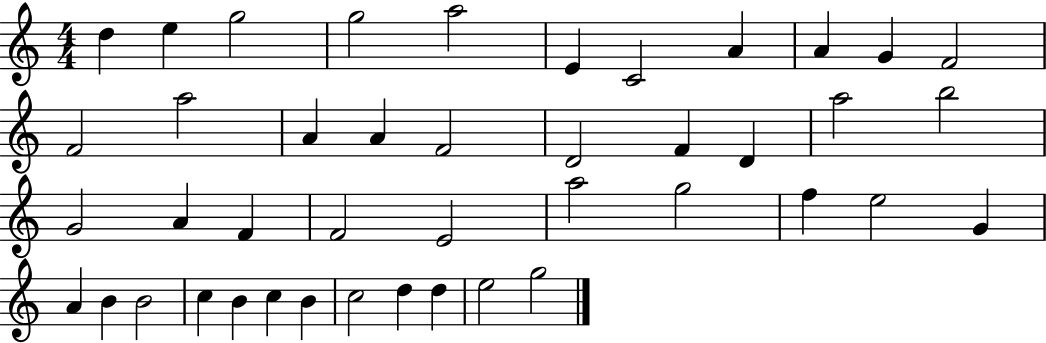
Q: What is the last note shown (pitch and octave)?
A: G5